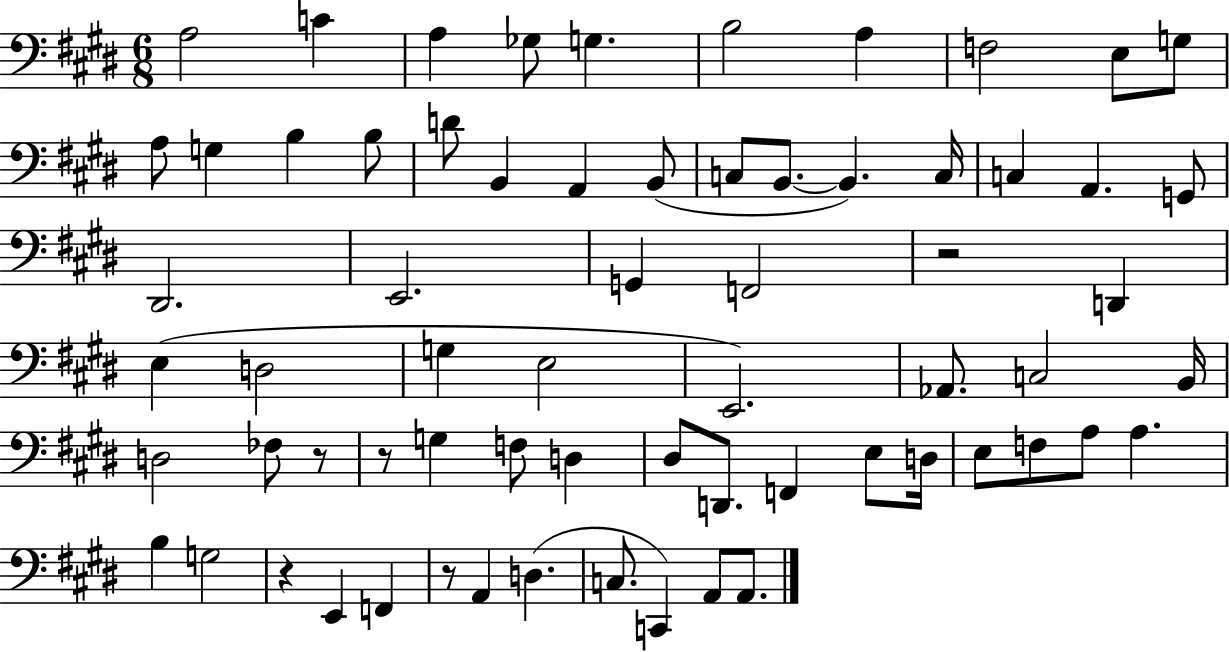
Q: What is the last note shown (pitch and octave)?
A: A2